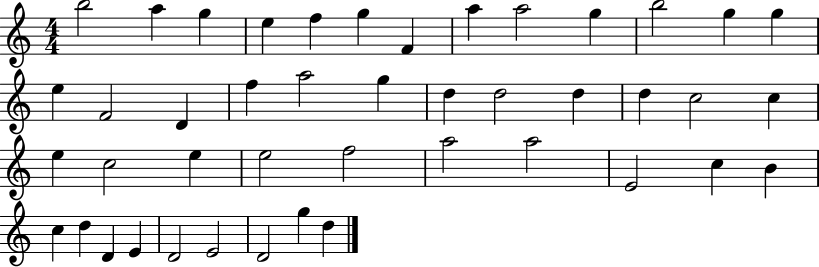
B5/h A5/q G5/q E5/q F5/q G5/q F4/q A5/q A5/h G5/q B5/h G5/q G5/q E5/q F4/h D4/q F5/q A5/h G5/q D5/q D5/h D5/q D5/q C5/h C5/q E5/q C5/h E5/q E5/h F5/h A5/h A5/h E4/h C5/q B4/q C5/q D5/q D4/q E4/q D4/h E4/h D4/h G5/q D5/q